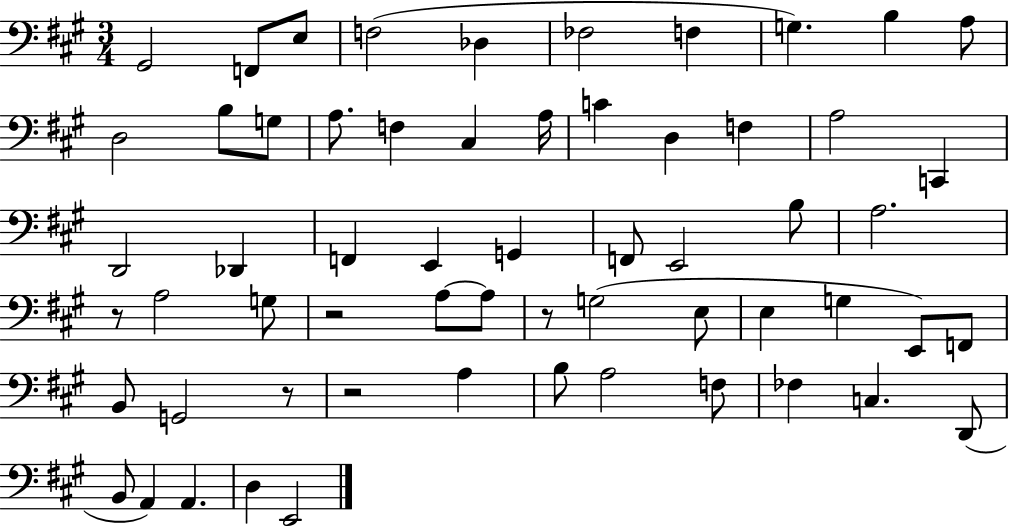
{
  \clef bass
  \numericTimeSignature
  \time 3/4
  \key a \major
  gis,2 f,8 e8 | f2( des4 | fes2 f4 | g4.) b4 a8 | \break d2 b8 g8 | a8. f4 cis4 a16 | c'4 d4 f4 | a2 c,4 | \break d,2 des,4 | f,4 e,4 g,4 | f,8 e,2 b8 | a2. | \break r8 a2 g8 | r2 a8~ a8 | r8 g2( e8 | e4 g4 e,8) f,8 | \break b,8 g,2 r8 | r2 a4 | b8 a2 f8 | fes4 c4. d,8( | \break b,8 a,4) a,4. | d4 e,2 | \bar "|."
}